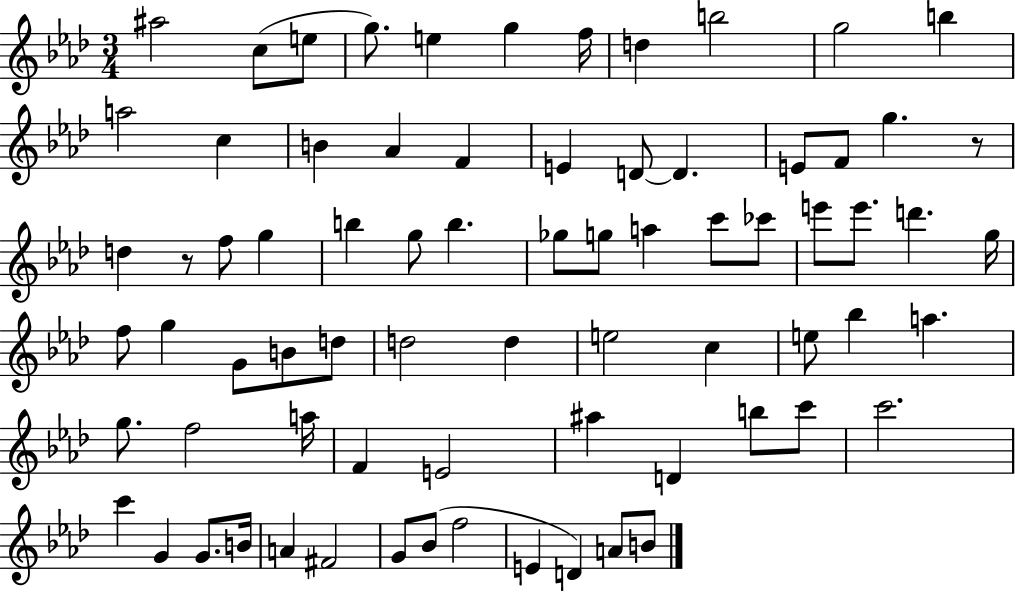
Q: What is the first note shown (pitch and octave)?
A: A#5